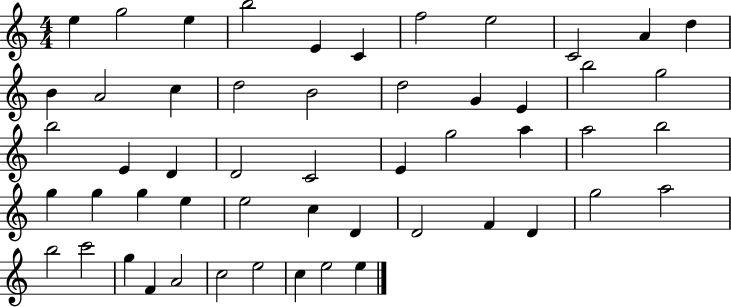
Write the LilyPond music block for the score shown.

{
  \clef treble
  \numericTimeSignature
  \time 4/4
  \key c \major
  e''4 g''2 e''4 | b''2 e'4 c'4 | f''2 e''2 | c'2 a'4 d''4 | \break b'4 a'2 c''4 | d''2 b'2 | d''2 g'4 e'4 | b''2 g''2 | \break b''2 e'4 d'4 | d'2 c'2 | e'4 g''2 a''4 | a''2 b''2 | \break g''4 g''4 g''4 e''4 | e''2 c''4 d'4 | d'2 f'4 d'4 | g''2 a''2 | \break b''2 c'''2 | g''4 f'4 a'2 | c''2 e''2 | c''4 e''2 e''4 | \break \bar "|."
}